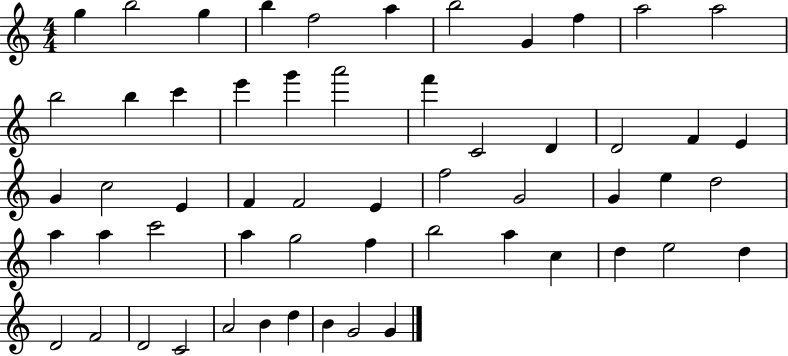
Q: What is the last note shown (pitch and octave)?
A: G4